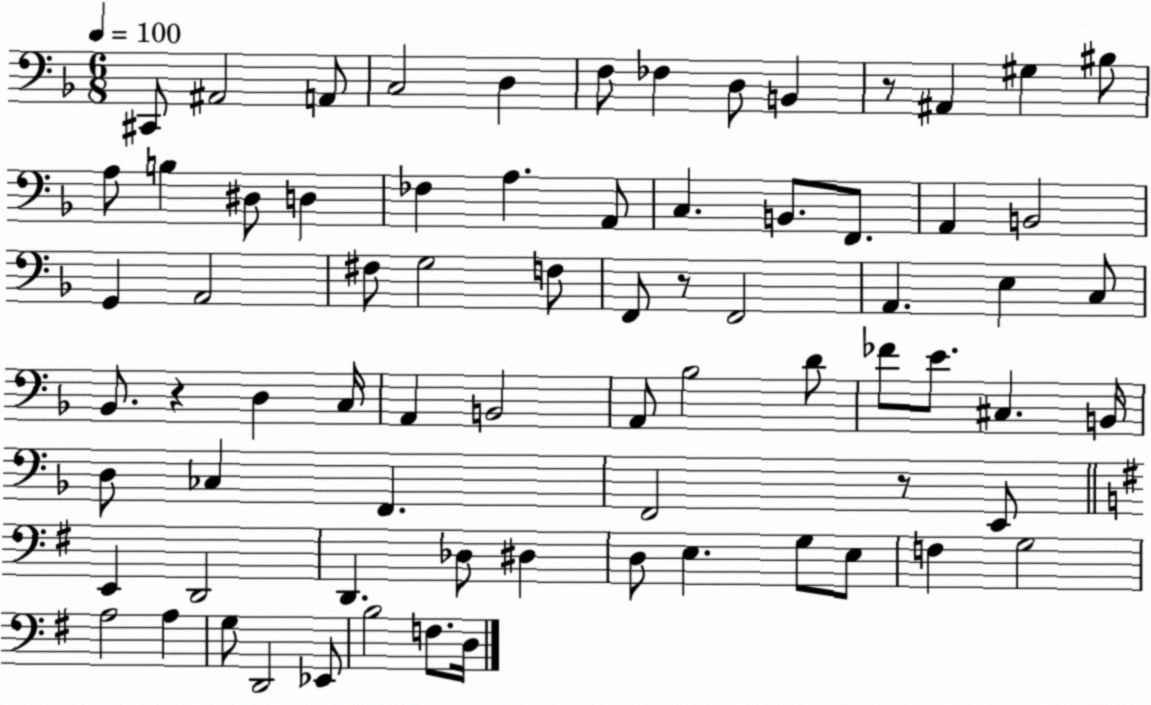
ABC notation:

X:1
T:
M:6/8
L:1/8
Q:1/4=100
K:F clef=bass
^C,, ^A,,4 =A,, | C,4 D,2 | F, _F,2 D, =B,,2 | z ^A,,2 ^G,2 ^B, |
A, =B,2 ^D, =D,2 | _F,2 A,3 A,, | C,3 =B,,3/2 F,,3/2 | A,,2 =B,,4 |
G,,2 A,,4 | ^F, G,4 =F, | F,, z F,,4 | A,,3 E,2 C, |
B,,3/2 z2 D,2 C,/2 | A,,2 =B,,4 | A,, B,4 D | _F E3/2 ^C,3 =B,,/2 |
D, _C,2 F,,3 | F,,4 z E,, ||
K:G clef=bass
E,,2 D,,4 | D,,3 _D, ^D,2 | D, E,3 G, E, | =F,2 G,4 |
A,4 A,2 | G, D,,4 _E,, | B,4 =F,3/2 D,/2 |]